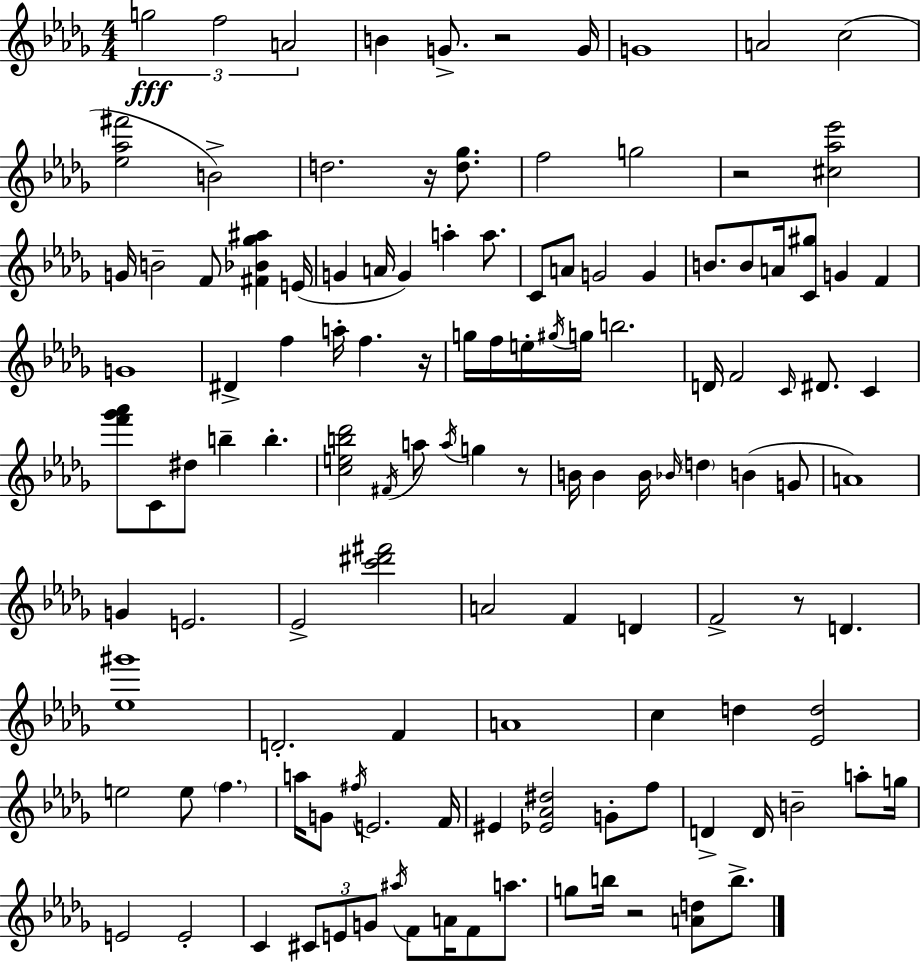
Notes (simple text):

3(G5/h F5/h A4/h) B4/q G4/e. R/h G4/s G4/w A4/h C5/h [Eb5,Ab5,F#6]/h B4/h D5/h. R/s [D5,Gb5]/e. F5/h G5/h R/h [C#5,Ab5,Eb6]/h G4/s B4/h F4/e [F#4,Bb4,Gb5,A#5]/q E4/s G4/q A4/s G4/q A5/q A5/e. C4/e A4/e G4/h G4/q B4/e. B4/e A4/s [C4,G#5]/e G4/q F4/q G4/w D#4/q F5/q A5/s F5/q. R/s G5/s F5/s E5/s {G#5/s} G5/s B5/h. D4/s F4/h {C4/s} D#4/e. C4/q [F6,Gb6,Ab6]/e C4/e D#5/e B5/q B5/q. [C5,E5,B5,Db6]/h {F#4/s} A5/e {A5/s} G5/q R/e B4/s B4/q B4/s {Bb4/s} D5/q B4/q G4/e A4/w G4/q E4/h. Eb4/h [C6,D#6,F#6]/h A4/h F4/q D4/q F4/h R/e D4/q. [Eb5,G#6]/w D4/h. F4/q A4/w C5/q D5/q [Eb4,D5]/h E5/h E5/e F5/q. A5/s G4/e {F#5/s} E4/h. F4/s E#4/q [Eb4,Ab4,D#5]/h G4/e F5/e D4/q D4/s B4/h A5/e G5/s E4/h E4/h C4/q 3(C#4/e E4/e G4/e) {A#5/s} F4/e A4/s F4/e A5/e. G5/e B5/s R/h [A4,D5]/e B5/e.